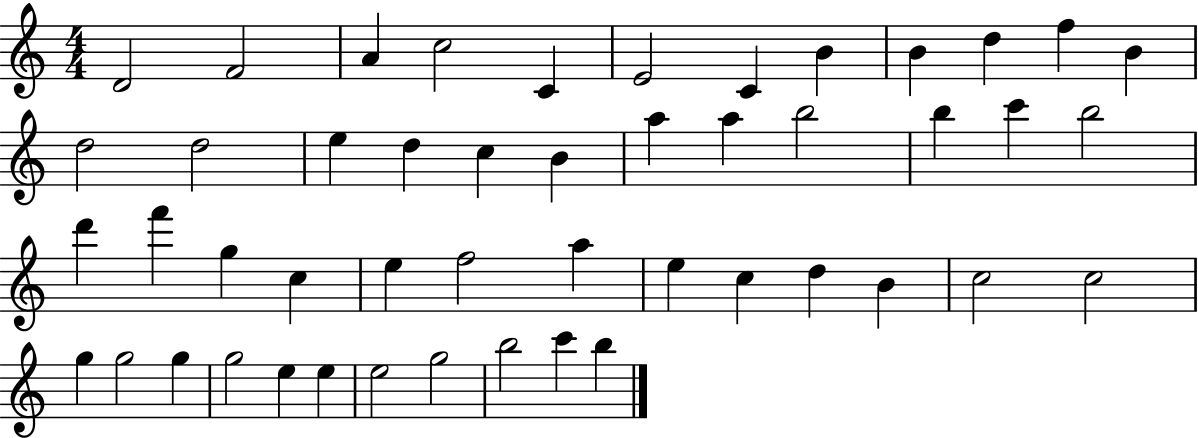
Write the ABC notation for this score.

X:1
T:
M:4/4
L:1/8
K:C
D4 F4 | A2 c4 C2 | E4 C2 B2 | B2 d2 f2 B2 |
d4 d4 | e2 d2 c2 B2 | a2 a2 b4 | b2 c'2 b4 |
d'2 f'2 g2 c2 | e2 f4 a2 | e2 c2 d2 B2 | c4 c4 |
g2 g4 g2 | g4 e2 e2 | e4 g4 | b4 c'2 b2 |]